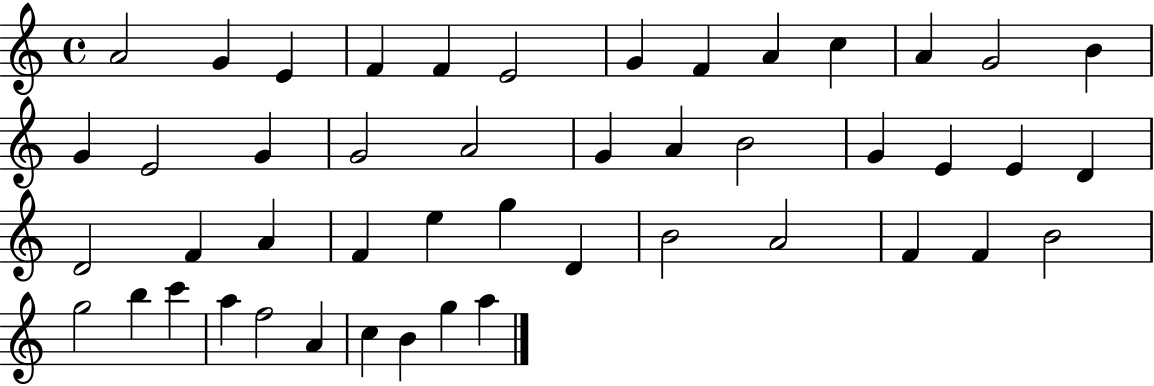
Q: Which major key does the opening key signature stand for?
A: C major